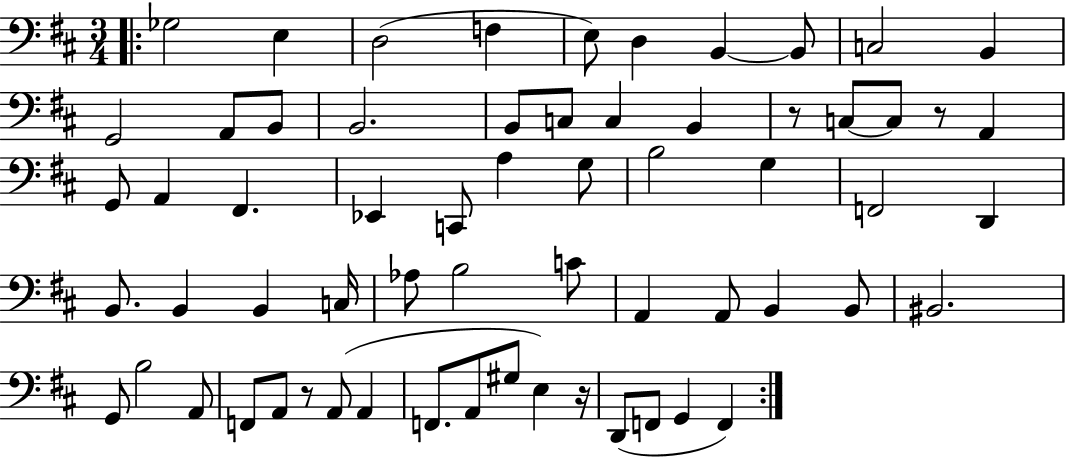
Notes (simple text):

Gb3/h E3/q D3/h F3/q E3/e D3/q B2/q B2/e C3/h B2/q G2/h A2/e B2/e B2/h. B2/e C3/e C3/q B2/q R/e C3/e C3/e R/e A2/q G2/e A2/q F#2/q. Eb2/q C2/e A3/q G3/e B3/h G3/q F2/h D2/q B2/e. B2/q B2/q C3/s Ab3/e B3/h C4/e A2/q A2/e B2/q B2/e B#2/h. G2/e B3/h A2/e F2/e A2/e R/e A2/e A2/q F2/e. A2/e G#3/e E3/q R/s D2/e F2/e G2/q F2/q